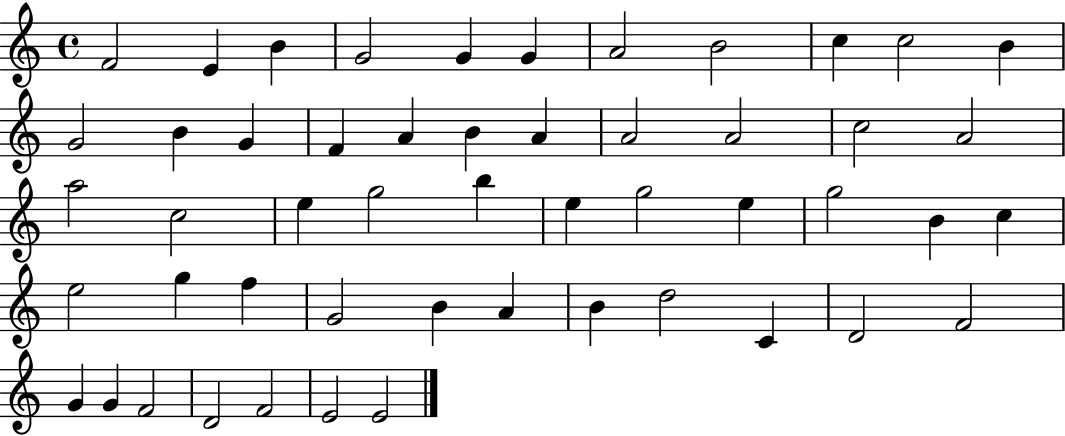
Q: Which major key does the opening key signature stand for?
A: C major